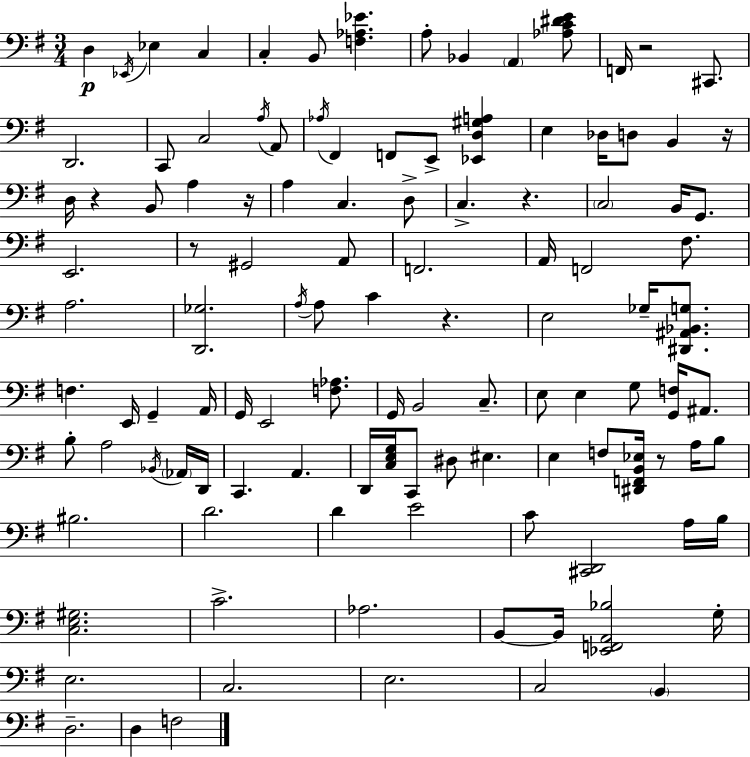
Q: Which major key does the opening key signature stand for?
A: G major